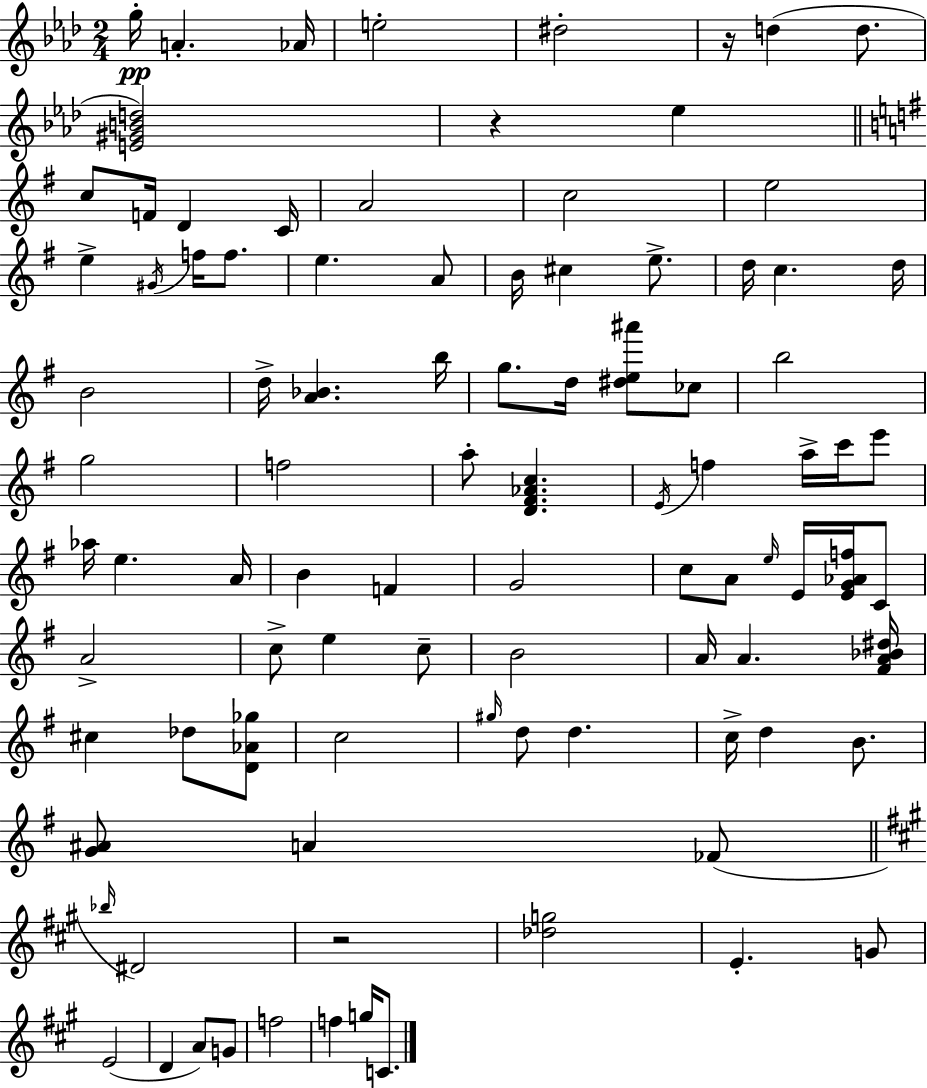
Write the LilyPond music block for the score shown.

{
  \clef treble
  \numericTimeSignature
  \time 2/4
  \key aes \major
  g''16-.\pp a'4.-. aes'16 | e''2-. | dis''2-. | r16 d''4( d''8. | \break <e' gis' b' d''>2) | r4 ees''4 | \bar "||" \break \key g \major c''8 f'16 d'4 c'16 | a'2 | c''2 | e''2 | \break e''4-> \acciaccatura { gis'16 } f''16 f''8. | e''4. a'8 | b'16 cis''4 e''8.-> | d''16 c''4. d''16 | \break b'2 | d''16-> <a' bes'>4. b''16 | g''8. d''16 <dis'' e'' ais'''>8 ces''8 | b''2 | \break g''2 | f''2 | a''8-. <d' fis' aes' c''>4. | \acciaccatura { e'16 } f''4 a''16-> c'''16 e'''8 | \break aes''16 e''4. a'16 | b'4 f'4 | g'2 | c''8 a'8 \grace { e''16 } e'16 <e' g' aes' f''>16 c'8 | \break a'2-> | c''8-> e''4 c''8-- | b'2 | a'16 a'4. <fis' a' bes' dis''>16 | \break cis''4 des''8 <d' aes' ges''>8 | c''2 | \grace { gis''16 } d''8 d''4. | c''16-> d''4 b'8. | \break <g' ais'>8 a'4 fes'8( | \bar "||" \break \key a \major \grace { bes''16 } dis'2) | r2 | <des'' g''>2 | e'4.-. g'8 | \break e'2( | d'4 a'8) g'8 | f''2 | f''4 g''16 c'8. | \break \bar "|."
}